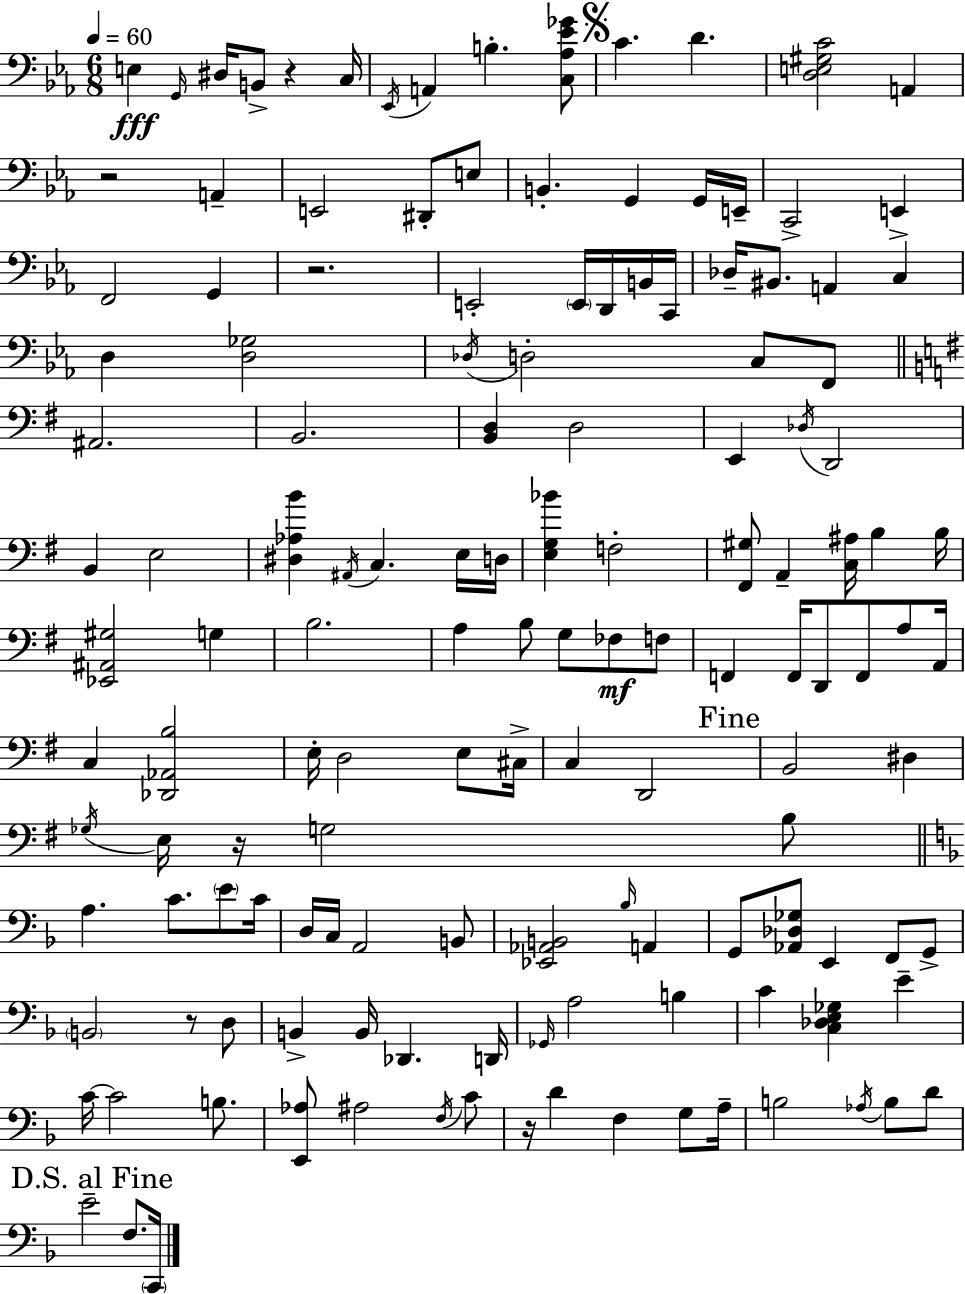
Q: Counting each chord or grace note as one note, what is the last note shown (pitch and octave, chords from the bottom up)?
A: C2